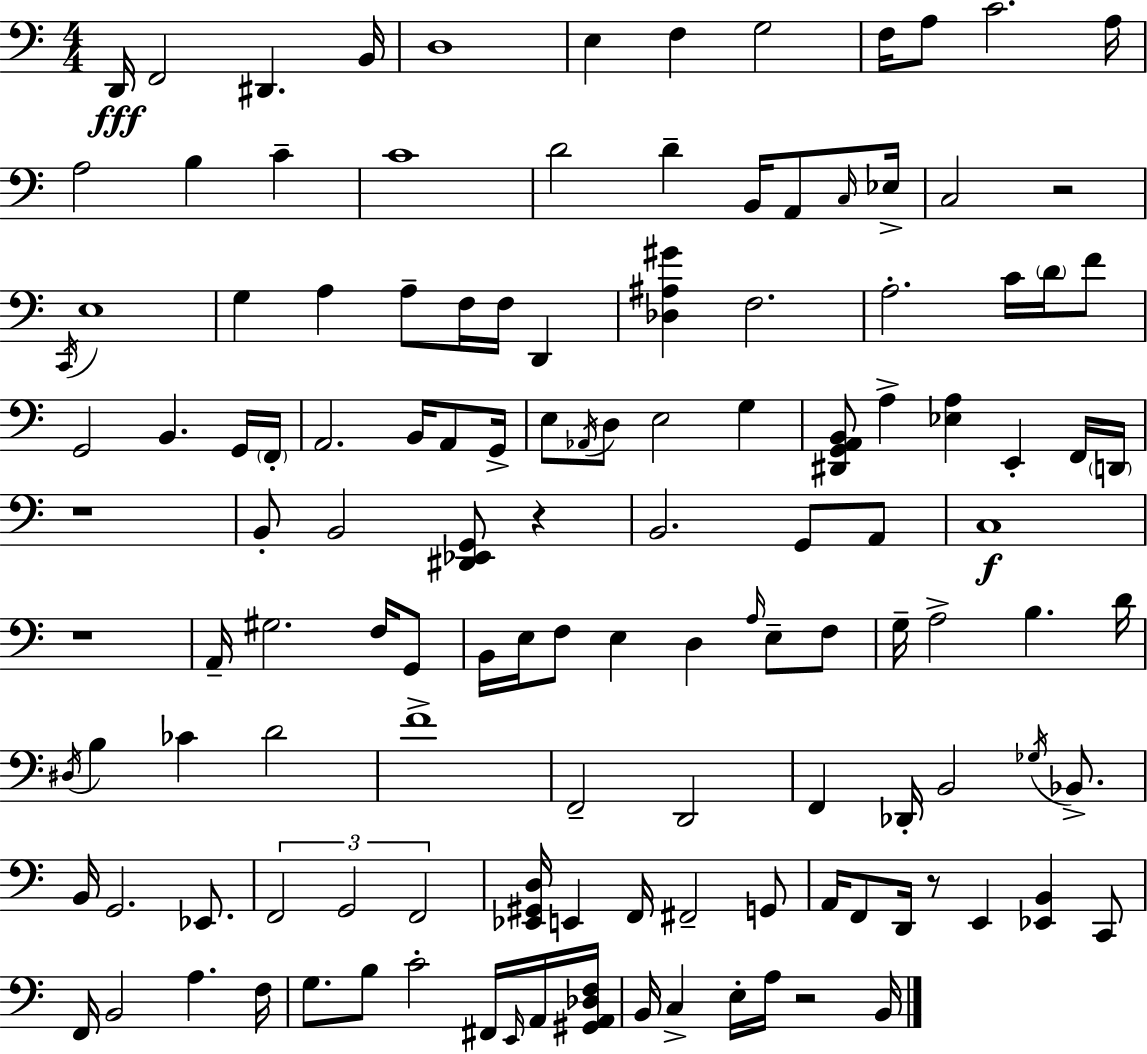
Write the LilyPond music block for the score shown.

{
  \clef bass
  \numericTimeSignature
  \time 4/4
  \key a \minor
  d,16\fff f,2 dis,4. b,16 | d1 | e4 f4 g2 | f16 a8 c'2. a16 | \break a2 b4 c'4-- | c'1 | d'2 d'4-- b,16 a,8 \grace { c16 } ees16-> | c2 r2 | \break \acciaccatura { c,16 } e1 | g4 a4 a8-- f16 f16 d,4 | <des ais gis'>4 f2. | a2.-. c'16 \parenthesize d'16 f'8 | \break g,2 b,4. g,16 \parenthesize f,16-. | a,2. b,16 a,8 g,16-> | e8 \acciaccatura { aes,16 } d8 e2 g4 | <dis, g, a, b,>8 a4-> <ees a>4 e,4-. f,16 \parenthesize d,16 | \break r1 | b,8-. b,2 <dis, ees, g,>8 r4 | b,2. g,8 a,8 | c1\f | \break r1 | a,16-- gis2. f16 g,8 | b,16 e16 f8 e4 d4 \grace { a16 } e8-- f8 | g16-- a2-> b4. d'16 | \break \acciaccatura { dis16 } b4 ces'4 d'2 | f'1-> | f,2-- d,2 | f,4 des,16-. b,2 \acciaccatura { ges16 } bes,8.-> | \break b,16 g,2. ees,8. | \tuplet 3/2 { f,2 g,2 f,2 } | <ees, gis, d>16 e,4 f,16 fis,2-- g,8 | a,16 f,8 d,16 r8 e,4 <ees, b,>4 c,8 | \break f,16 b,2 a4. f16 | g8. b8 c'2-. fis,16 \grace { e,16 } a,16 <gis, a, des f>16 | b,16 c4-> e16-. a16 r2 b,16 | \bar "|."
}